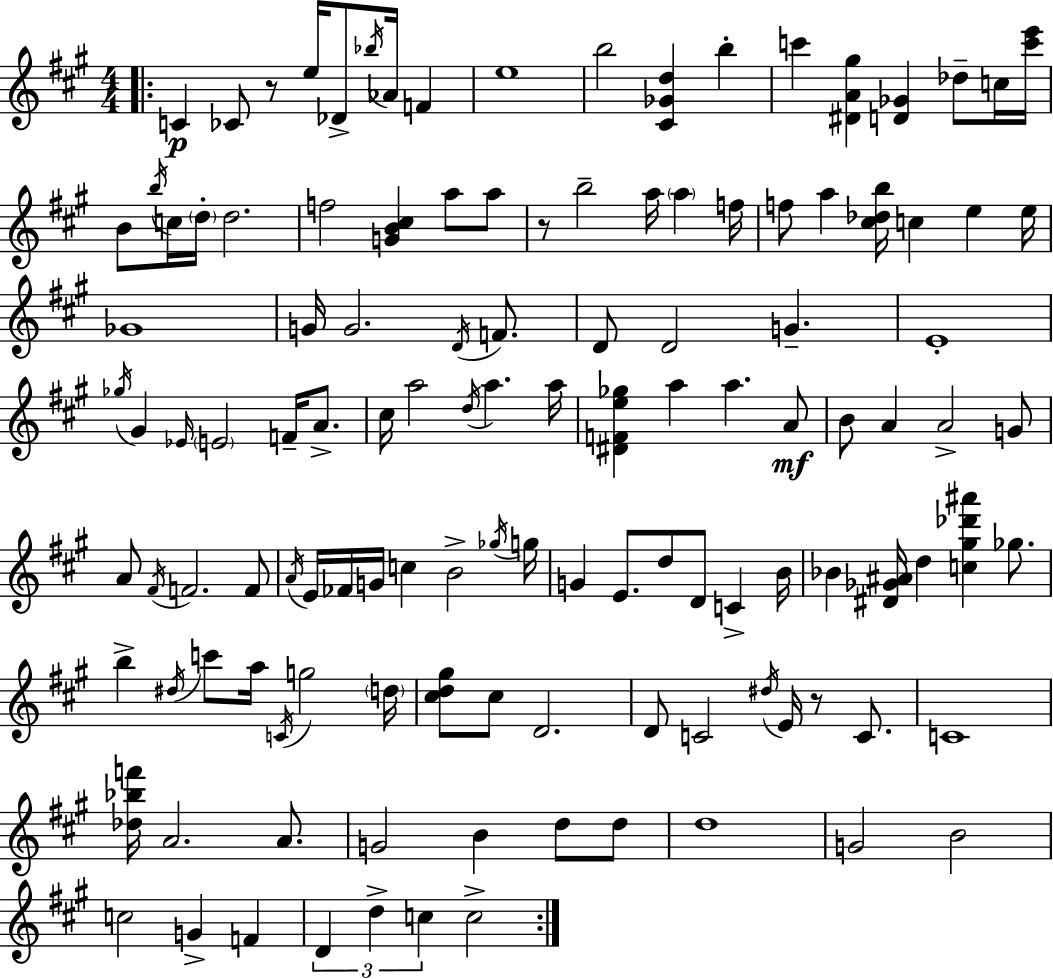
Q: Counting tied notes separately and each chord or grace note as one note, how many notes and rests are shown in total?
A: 123